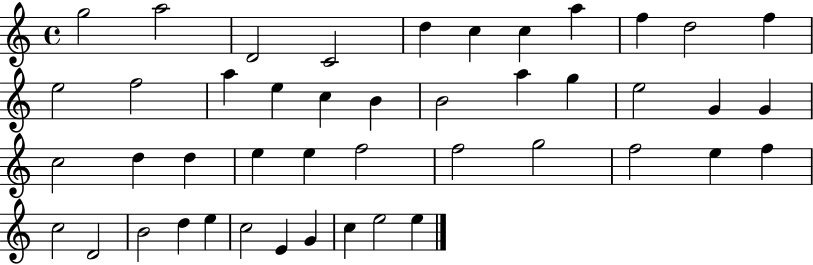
{
  \clef treble
  \time 4/4
  \defaultTimeSignature
  \key c \major
  g''2 a''2 | d'2 c'2 | d''4 c''4 c''4 a''4 | f''4 d''2 f''4 | \break e''2 f''2 | a''4 e''4 c''4 b'4 | b'2 a''4 g''4 | e''2 g'4 g'4 | \break c''2 d''4 d''4 | e''4 e''4 f''2 | f''2 g''2 | f''2 e''4 f''4 | \break c''2 d'2 | b'2 d''4 e''4 | c''2 e'4 g'4 | c''4 e''2 e''4 | \break \bar "|."
}